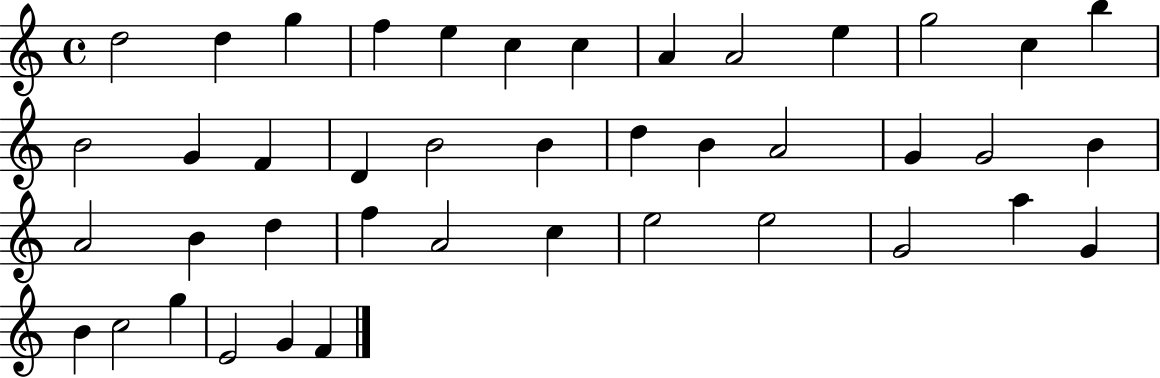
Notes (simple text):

D5/h D5/q G5/q F5/q E5/q C5/q C5/q A4/q A4/h E5/q G5/h C5/q B5/q B4/h G4/q F4/q D4/q B4/h B4/q D5/q B4/q A4/h G4/q G4/h B4/q A4/h B4/q D5/q F5/q A4/h C5/q E5/h E5/h G4/h A5/q G4/q B4/q C5/h G5/q E4/h G4/q F4/q